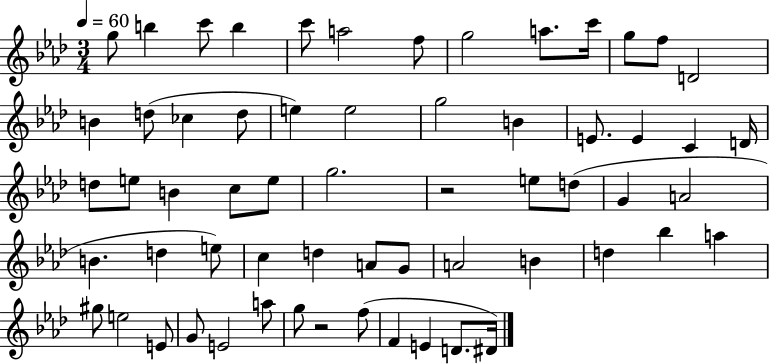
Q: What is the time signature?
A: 3/4